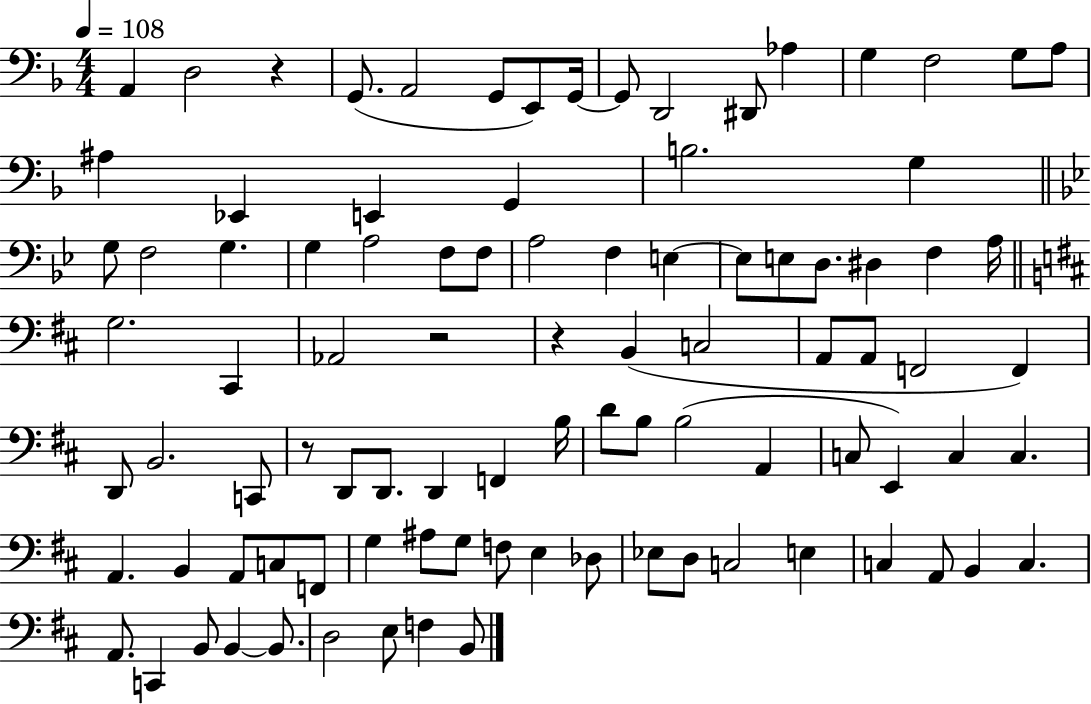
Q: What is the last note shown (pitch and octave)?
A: B2